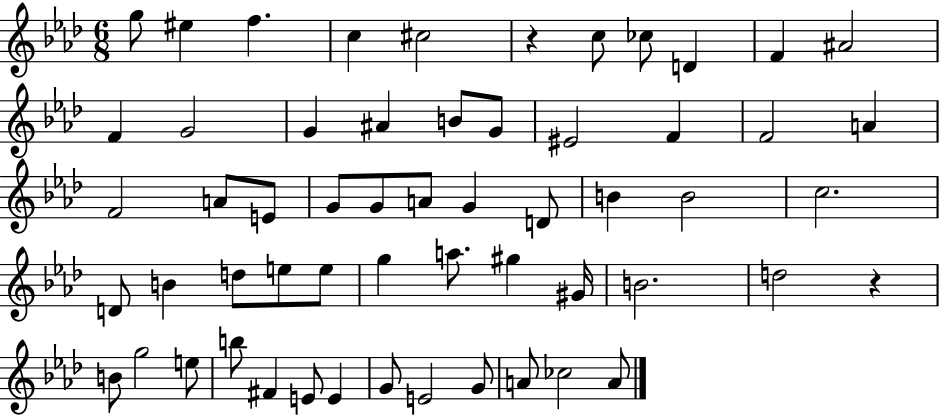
{
  \clef treble
  \numericTimeSignature
  \time 6/8
  \key aes \major
  g''8 eis''4 f''4. | c''4 cis''2 | r4 c''8 ces''8 d'4 | f'4 ais'2 | \break f'4 g'2 | g'4 ais'4 b'8 g'8 | eis'2 f'4 | f'2 a'4 | \break f'2 a'8 e'8 | g'8 g'8 a'8 g'4 d'8 | b'4 b'2 | c''2. | \break d'8 b'4 d''8 e''8 e''8 | g''4 a''8. gis''4 gis'16 | b'2. | d''2 r4 | \break b'8 g''2 e''8 | b''8 fis'4 e'8 e'4 | g'8 e'2 g'8 | a'8 ces''2 a'8 | \break \bar "|."
}